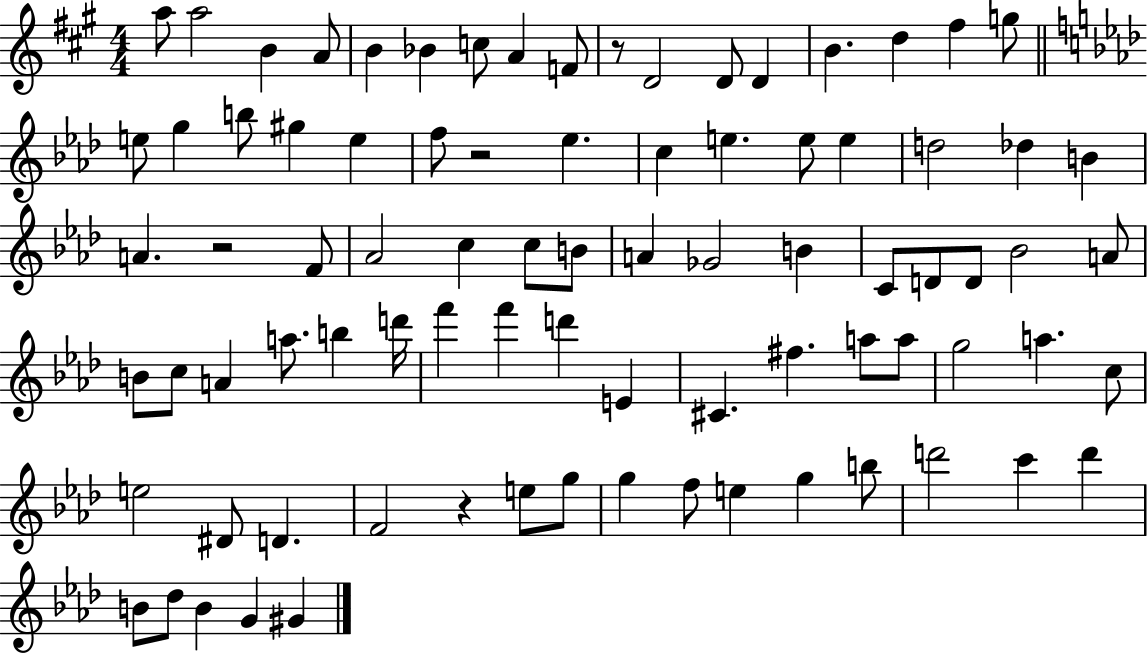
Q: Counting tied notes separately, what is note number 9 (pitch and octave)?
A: F4